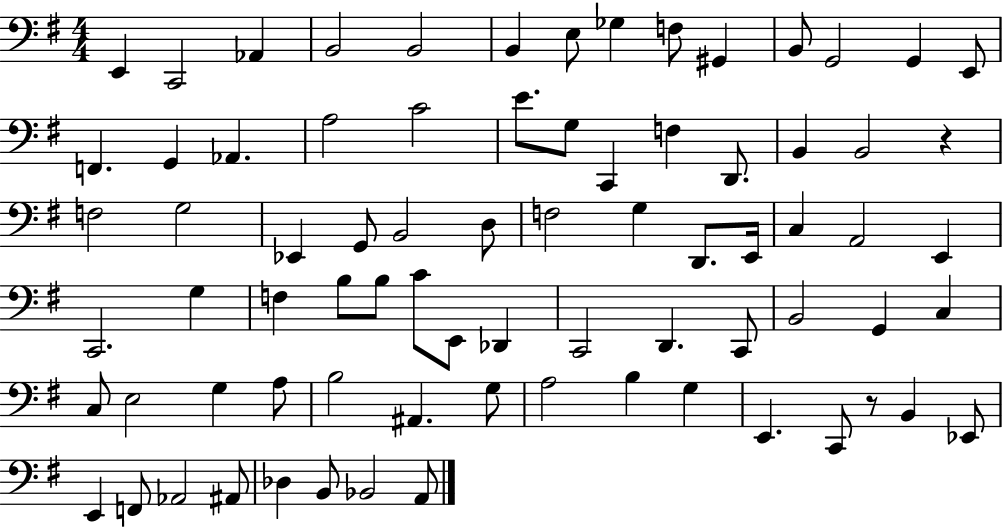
{
  \clef bass
  \numericTimeSignature
  \time 4/4
  \key g \major
  e,4 c,2 aes,4 | b,2 b,2 | b,4 e8 ges4 f8 gis,4 | b,8 g,2 g,4 e,8 | \break f,4. g,4 aes,4. | a2 c'2 | e'8. g8 c,4 f4 d,8. | b,4 b,2 r4 | \break f2 g2 | ees,4 g,8 b,2 d8 | f2 g4 d,8. e,16 | c4 a,2 e,4 | \break c,2. g4 | f4 b8 b8 c'8 e,8 des,4 | c,2 d,4. c,8 | b,2 g,4 c4 | \break c8 e2 g4 a8 | b2 ais,4. g8 | a2 b4 g4 | e,4. c,8 r8 b,4 ees,8 | \break e,4 f,8 aes,2 ais,8 | des4 b,8 bes,2 a,8 | \bar "|."
}